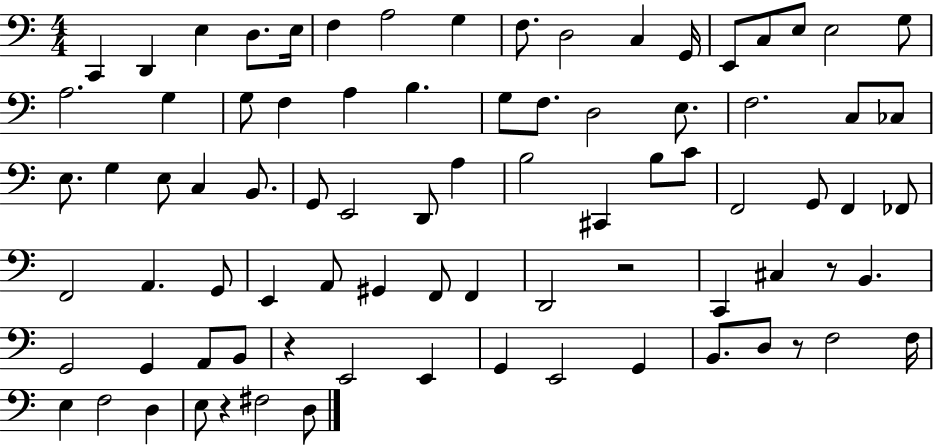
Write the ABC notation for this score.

X:1
T:
M:4/4
L:1/8
K:C clef=bass
C,,2 D,,2 E,2 D,3/2 E,/2 | F,2 A,4 G,2 | F,3/2 D,4 C,2 G,,/2 | E,, C, E, E,4 G, |
A,6 G,2 | G, F,2 A,2 B,3 | G, F,3/2 D,4 E,3/2 | F,6 C, _C, |
E,3/2 G,2 E, C,2 B,,3/2 | G,, E,,4 D,, A,2 | B,4 ^C,,2 B, =C | F,,4 G,, F,,2 _F,, |
F,,4 A,,3 G,, | E,,2 A,, ^G,,2 F,, F,,2 | D,,4 z4 | C,,2 ^C,2 z B,,3 |
G,,4 G,,2 A,, B,, | z2 E,,4 E,,2 | G,,2 E,,4 G,,2 | B,,3/2 D, z F,4 F,/2 |
E,2 F,4 D,2 | E, z2 ^F,4 D, |]